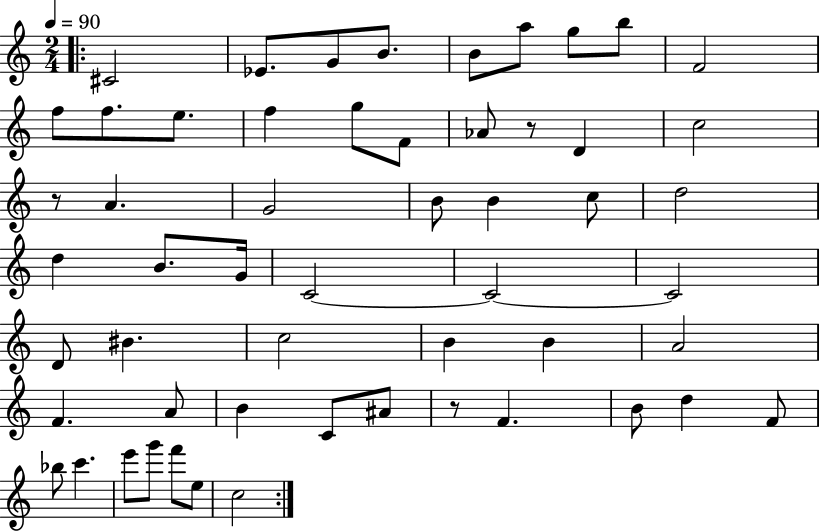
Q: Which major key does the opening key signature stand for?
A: C major